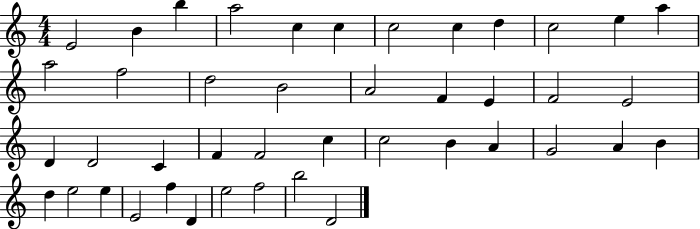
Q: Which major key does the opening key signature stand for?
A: C major